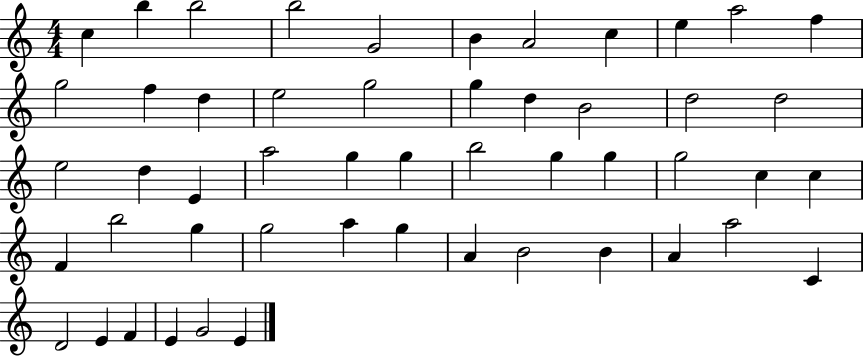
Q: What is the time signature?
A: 4/4